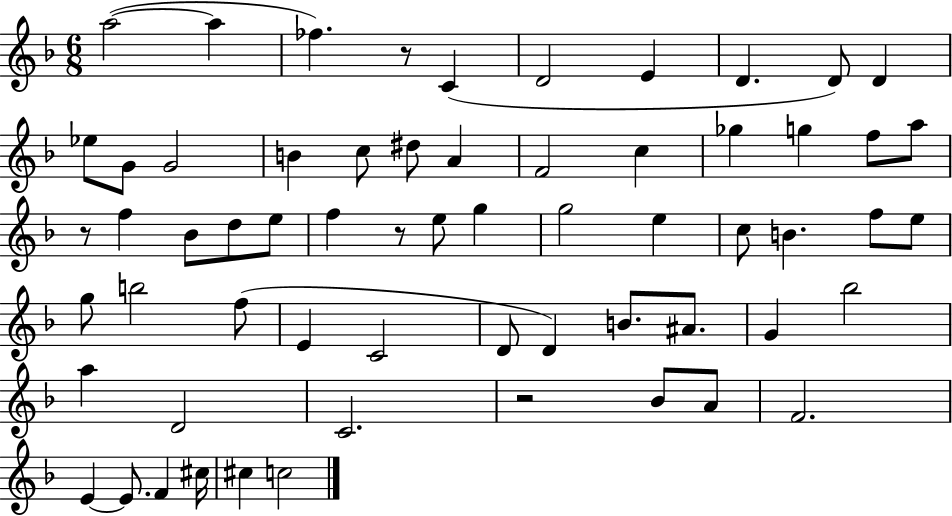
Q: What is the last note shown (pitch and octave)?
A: C5